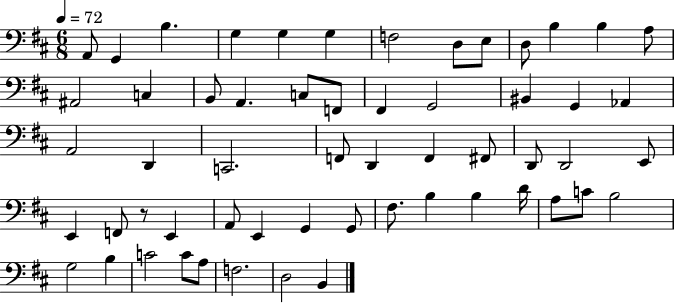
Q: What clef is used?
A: bass